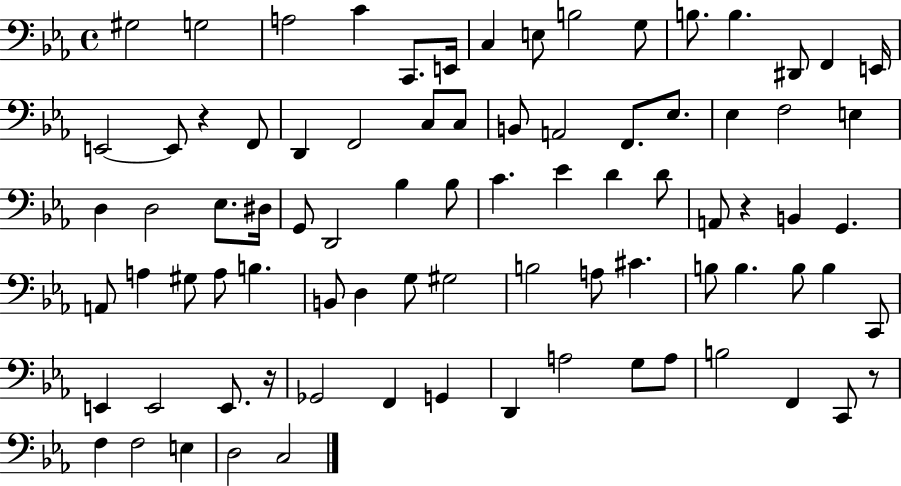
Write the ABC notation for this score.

X:1
T:
M:C
L:1/8
K:Eb clef=bass
^G,4 =G,4 | =A,4 C2 C,,3/2 =E,,/2 | C,2 =E, =B,4 G, | =B,3/2 =B,3 ^D,, F,,2 =E,,/2 |
=E,,4- =E,, z2 F,, | D,,2 F,,4 C, C, | =B,, =A,,4 F,,3/2 E,3/2 | E,2 F,4 =E,2 |
D,2 D,4 E,3/2 ^D,/2 | G,, D,,4 B,2 B, | C3 E2 D2 D | =A,, z2 =B,,2 G,,3 |
=A,, =A,2 ^G, =A, =B,3 | =B,, D,2 G, ^G,4 | =B,4 =A, ^C3 | =B, =B,3 =B, =B,2 C,, |
=E,,2 =E,,4 =E,,3/2 z/2 | _G,,4 F,,2 =G,,2 | D,,2 =A,4 G, =A, | =B,4 F,,2 C,, z |
F,2 F,4 =E,2 | D,4 C,4 |]